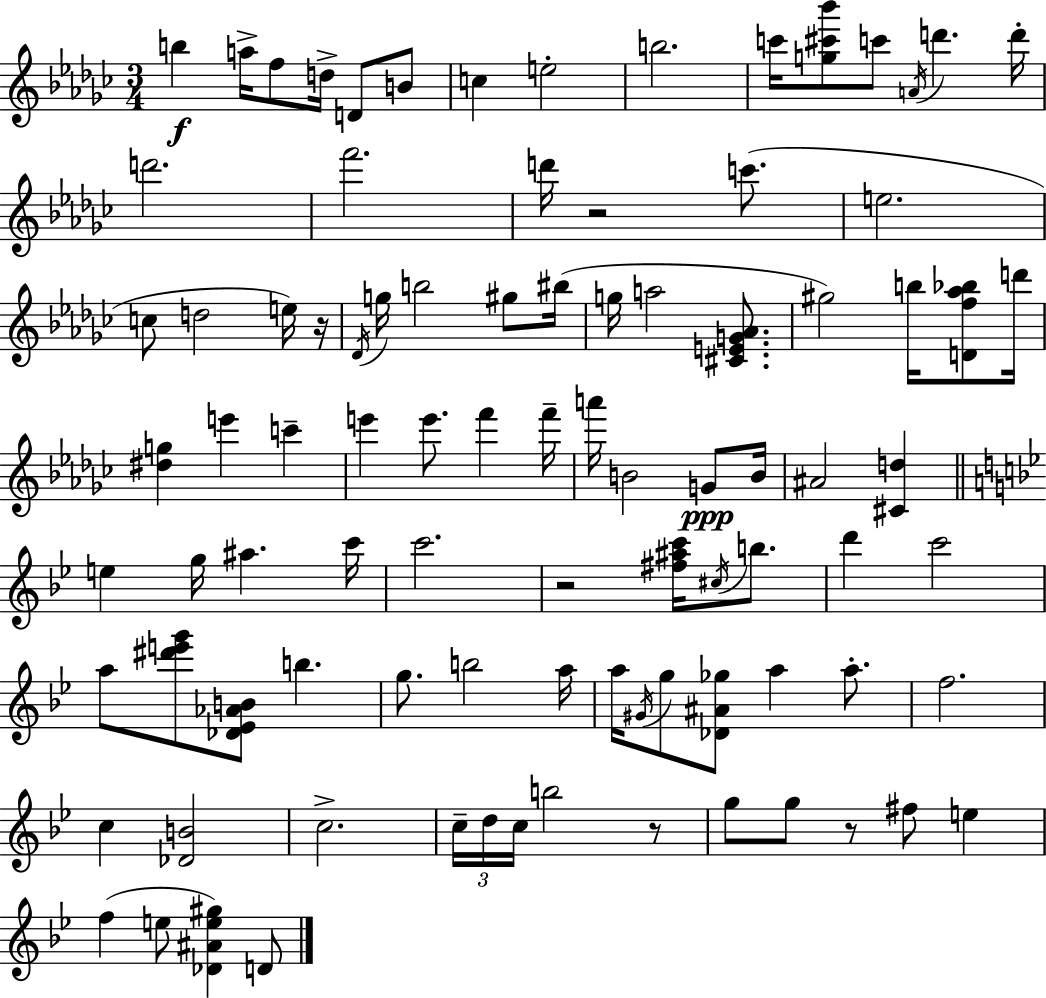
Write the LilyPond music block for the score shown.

{
  \clef treble
  \numericTimeSignature
  \time 3/4
  \key ees \minor
  b''4\f a''16-> f''8 d''16-> d'8 b'8 | c''4 e''2-. | b''2. | c'''16 <g'' cis''' bes'''>8 c'''8 \acciaccatura { a'16 } d'''4. d'''16-. | \break d'''2. | f'''2. | d'''16 r2 c'''8.( | e''2. | \break c''8 d''2 e''16) r16 | \acciaccatura { des'16 } g''16 b''2 gis''8 bis''16( | g''16 a''2 <cis' e' g' aes'>8. | gis''2) b''16 <d' f'' aes'' bes''>8 d'''16 | \break <dis'' g''>4 e'''4 c'''4-- | e'''4 e'''8. f'''4 f'''16-- | a'''16 b'2 g'8\ppp b'16 | ais'2 <cis' d''>4 | \break \bar "||" \break \key g \minor e''4 g''16 ais''4. c'''16 | c'''2. | r2 <fis'' ais'' c'''>16 \acciaccatura { cis''16 } b''8. | d'''4 c'''2 | \break a''8 <dis''' e''' g'''>8 <des' ees' aes' b'>8 b''4. | g''8. b''2 a''16 | a''16 \acciaccatura { gis'16 } g''8 <des' ais' ges''>8 a''4 a''8.-. | f''2. | \break c''4 <des' b'>2 | c''2.-> | \tuplet 3/2 { c''16-- d''16 c''16 } b''2 r8 | g''8 g''8 r8 fis''8 e''4 | \break f''4( e''8 <des' ais' e'' gis''>4) d'8 | \bar "|."
}